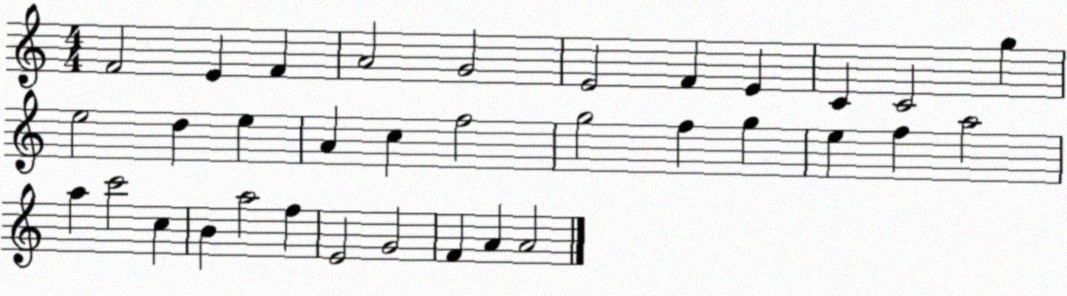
X:1
T:
M:4/4
L:1/8
K:C
F4 E2 F2 | A4 G4 | E4 F2 E2 | C2 C4 g2 |
e4 d2 e2 | A2 c2 f4 | g4 f2 g2 | e2 f2 a4 |
a2 c'4 c2 | B2 a4 f2 | E4 G4 | F2 A2 A4 |]